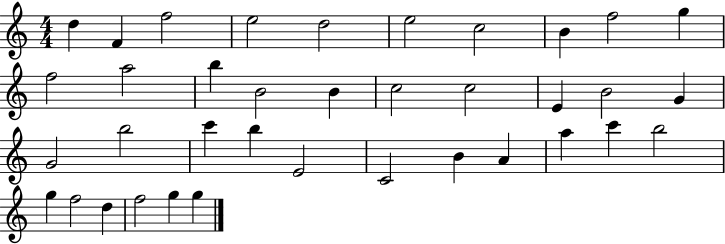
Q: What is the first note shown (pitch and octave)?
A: D5